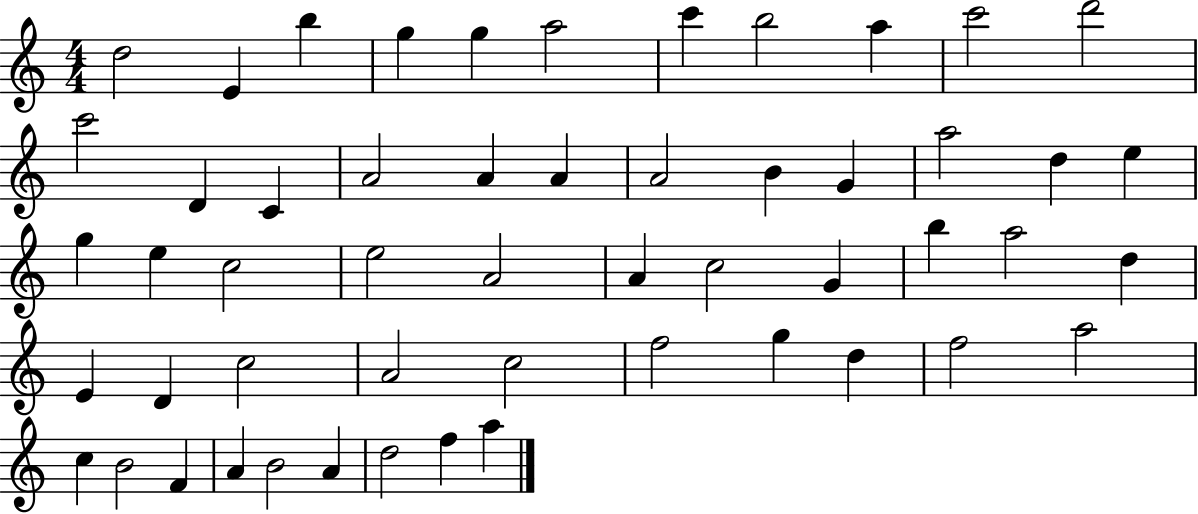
D5/h E4/q B5/q G5/q G5/q A5/h C6/q B5/h A5/q C6/h D6/h C6/h D4/q C4/q A4/h A4/q A4/q A4/h B4/q G4/q A5/h D5/q E5/q G5/q E5/q C5/h E5/h A4/h A4/q C5/h G4/q B5/q A5/h D5/q E4/q D4/q C5/h A4/h C5/h F5/h G5/q D5/q F5/h A5/h C5/q B4/h F4/q A4/q B4/h A4/q D5/h F5/q A5/q